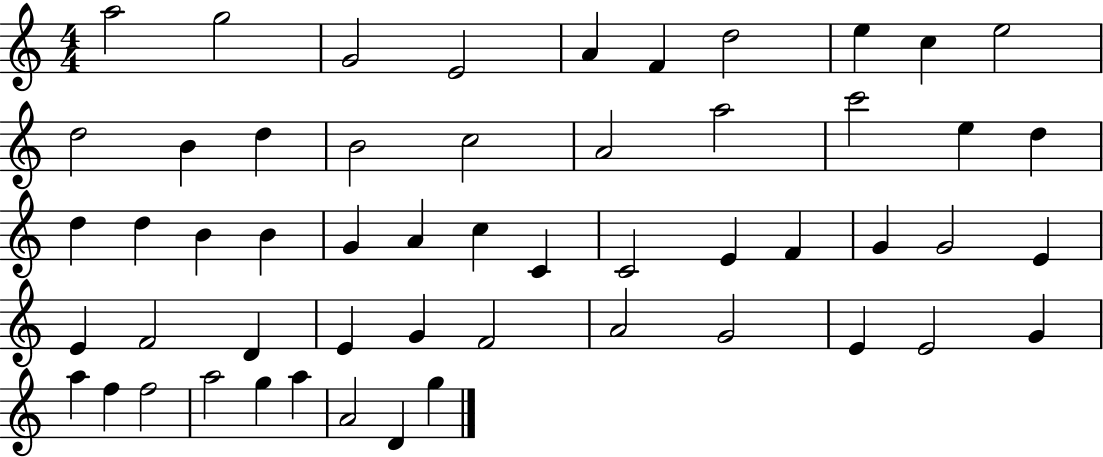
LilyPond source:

{
  \clef treble
  \numericTimeSignature
  \time 4/4
  \key c \major
  a''2 g''2 | g'2 e'2 | a'4 f'4 d''2 | e''4 c''4 e''2 | \break d''2 b'4 d''4 | b'2 c''2 | a'2 a''2 | c'''2 e''4 d''4 | \break d''4 d''4 b'4 b'4 | g'4 a'4 c''4 c'4 | c'2 e'4 f'4 | g'4 g'2 e'4 | \break e'4 f'2 d'4 | e'4 g'4 f'2 | a'2 g'2 | e'4 e'2 g'4 | \break a''4 f''4 f''2 | a''2 g''4 a''4 | a'2 d'4 g''4 | \bar "|."
}